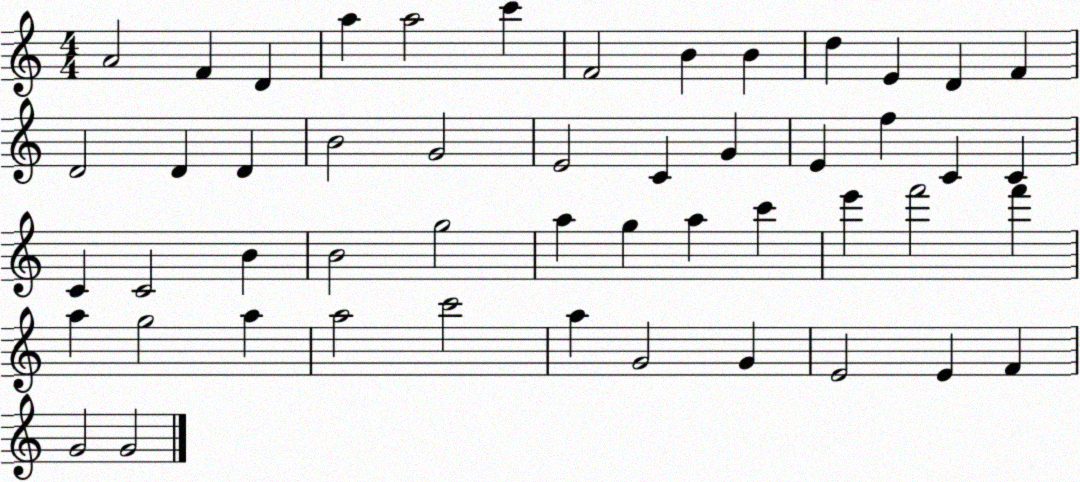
X:1
T:
M:4/4
L:1/8
K:C
A4 F2 D2 | a2 a4 c'2 | F4 B2 B2 | d2 E2 D2 F2 |
D4 D2 D2 | B4 G4 | E4 C2 G2 | E2 f2 C2 C2 |
C2 C4 B2 | B4 g4 | a2 g2 a2 c'2 | e'2 f'4 f'2 |
a2 g4 a2 | a4 c'4 | a2 G4 G2 | E4 E2 F2 |
G4 G4 |]